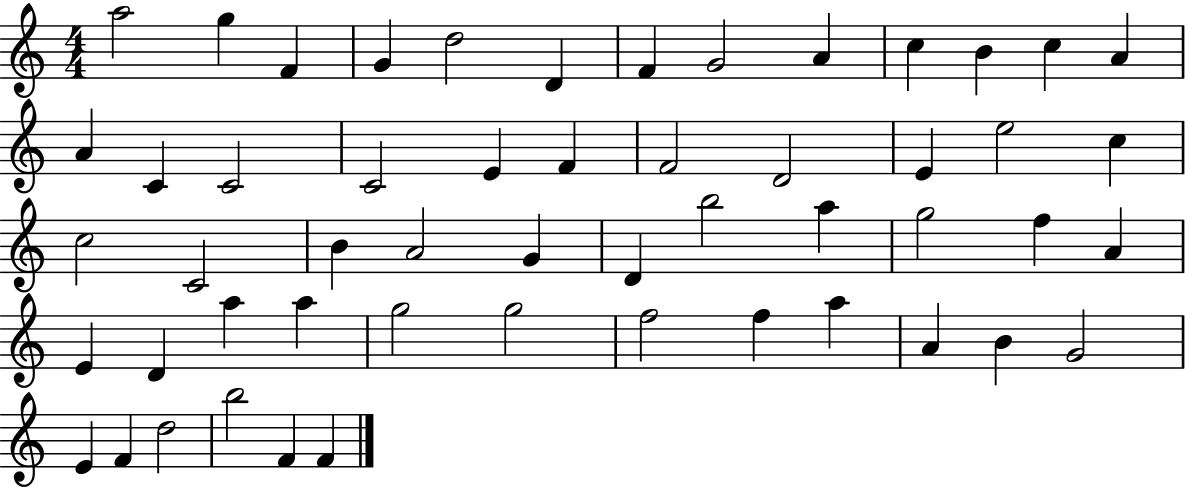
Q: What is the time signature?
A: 4/4